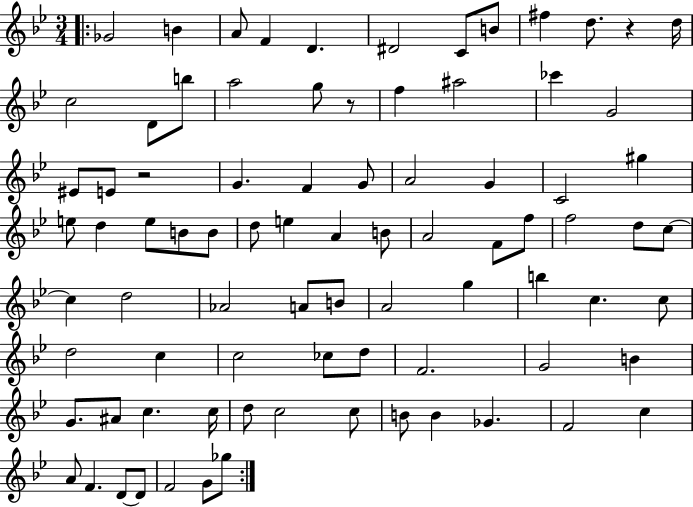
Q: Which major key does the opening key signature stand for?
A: Bb major